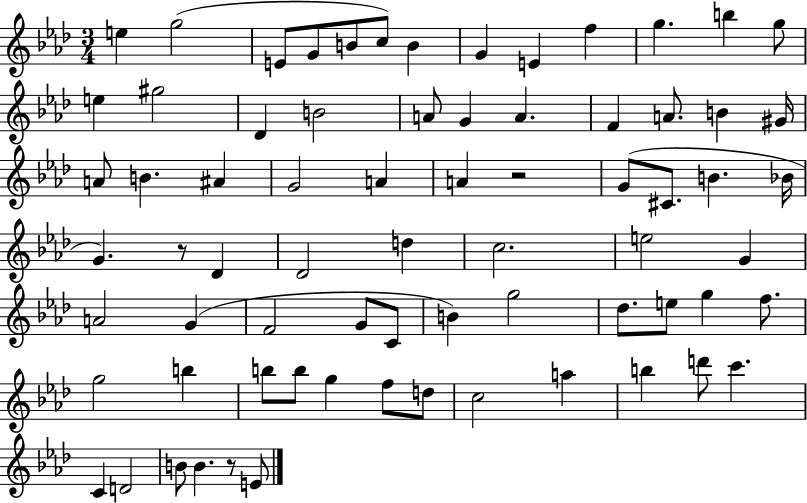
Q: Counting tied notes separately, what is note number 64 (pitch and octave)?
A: C6